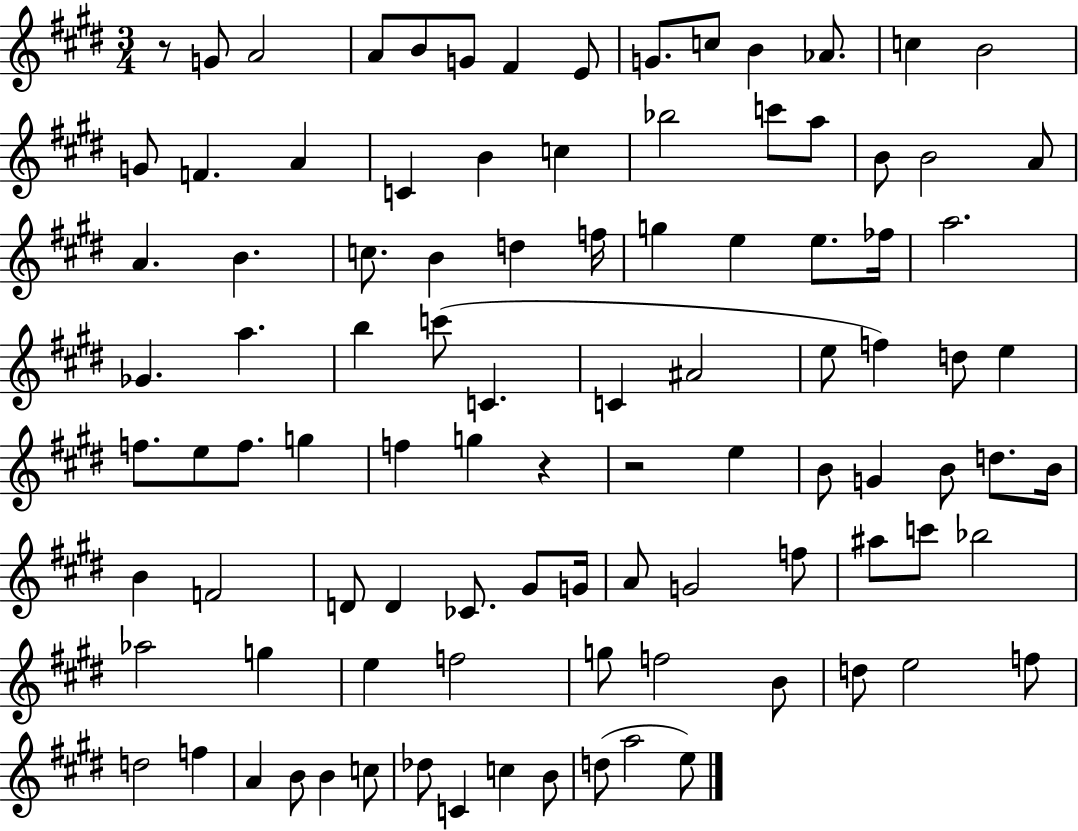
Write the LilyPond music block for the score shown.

{
  \clef treble
  \numericTimeSignature
  \time 3/4
  \key e \major
  r8 g'8 a'2 | a'8 b'8 g'8 fis'4 e'8 | g'8. c''8 b'4 aes'8. | c''4 b'2 | \break g'8 f'4. a'4 | c'4 b'4 c''4 | bes''2 c'''8 a''8 | b'8 b'2 a'8 | \break a'4. b'4. | c''8. b'4 d''4 f''16 | g''4 e''4 e''8. fes''16 | a''2. | \break ges'4. a''4. | b''4 c'''8( c'4. | c'4 ais'2 | e''8 f''4) d''8 e''4 | \break f''8. e''8 f''8. g''4 | f''4 g''4 r4 | r2 e''4 | b'8 g'4 b'8 d''8. b'16 | \break b'4 f'2 | d'8 d'4 ces'8. gis'8 g'16 | a'8 g'2 f''8 | ais''8 c'''8 bes''2 | \break aes''2 g''4 | e''4 f''2 | g''8 f''2 b'8 | d''8 e''2 f''8 | \break d''2 f''4 | a'4 b'8 b'4 c''8 | des''8 c'4 c''4 b'8 | d''8( a''2 e''8) | \break \bar "|."
}